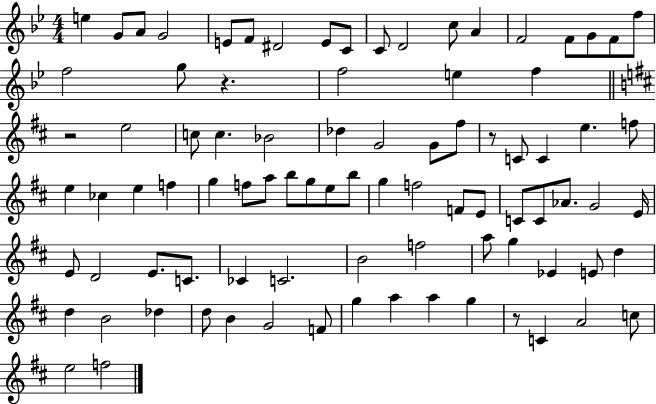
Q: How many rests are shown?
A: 4